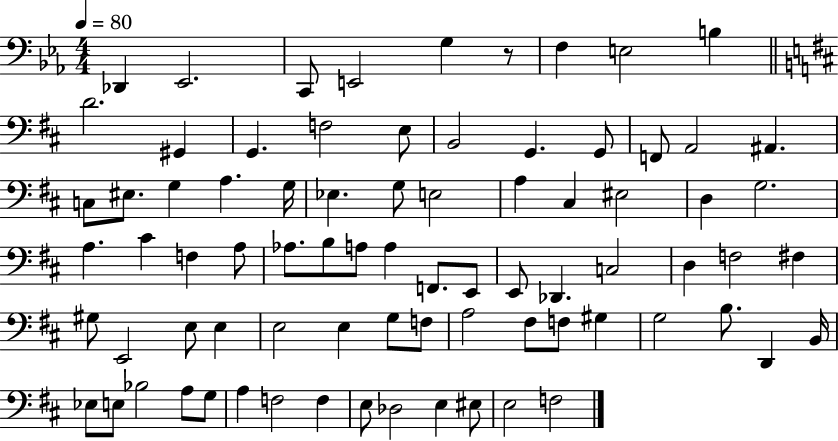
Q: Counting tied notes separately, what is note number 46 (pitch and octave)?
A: D3